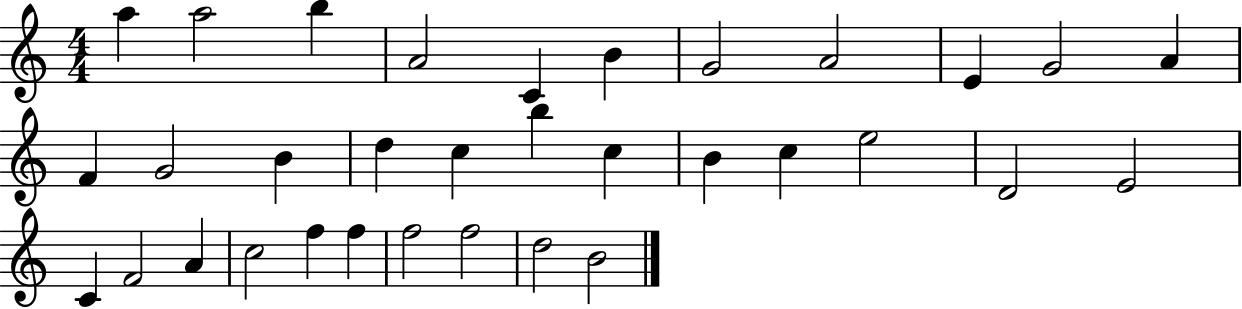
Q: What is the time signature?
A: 4/4